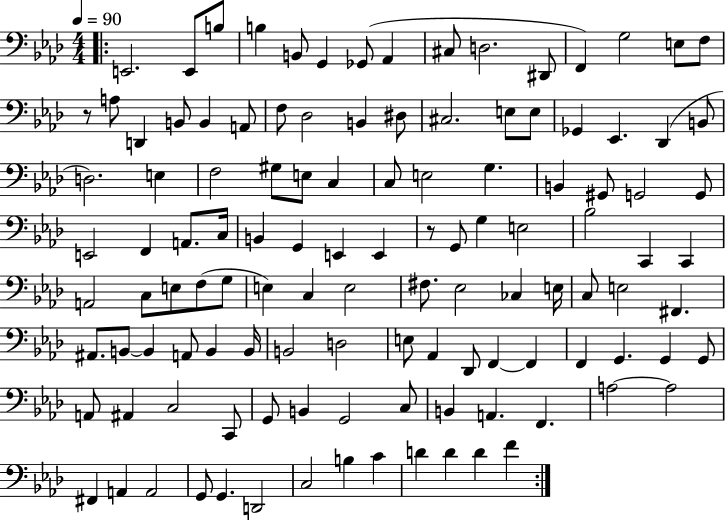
{
  \clef bass
  \numericTimeSignature
  \time 4/4
  \key aes \major
  \tempo 4 = 90
  \repeat volta 2 { \bar ".|:" e,2. e,8 b8 | b4 b,8 g,4 ges,8( aes,4 | cis8 d2. dis,8 | f,4) g2 e8 f8 | \break r8 a8 d,4 b,8 b,4 a,8 | f8 des2 b,4 dis8 | cis2. e8 e8 | ges,4 ees,4. des,4( b,8 | \break d2.) e4 | f2 gis8 e8 c4 | c8 e2 g4. | b,4 gis,8 g,2 g,8 | \break e,2 f,4 a,8. c16 | b,4 g,4 e,4 e,4 | r8 g,8 g4 e2 | bes2 c,4 c,4 | \break a,2 c8 e8 f8( g8 | e4) c4 e2 | fis8. ees2 ces4 e16 | c8 e2 fis,4. | \break ais,8. b,8~ b,4 a,8 b,4 b,16 | b,2 d2 | e8 aes,4 des,8 f,4~ f,4 | f,4 g,4. g,4 g,8 | \break a,8 ais,4 c2 c,8 | g,8 b,4 g,2 c8 | b,4 a,4. f,4. | a2~ a2 | \break fis,4 a,4 a,2 | g,8 g,4. d,2 | c2 b4 c'4 | d'4 d'4 d'4 f'4 | \break }
}